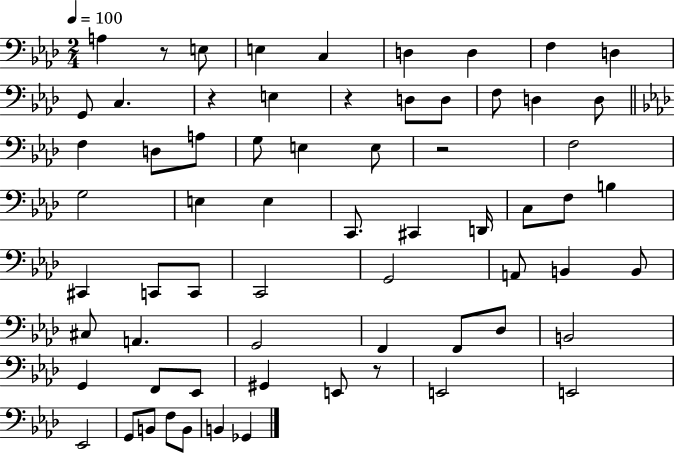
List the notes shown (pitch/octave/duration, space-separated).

A3/q R/e E3/e E3/q C3/q D3/q D3/q F3/q D3/q G2/e C3/q. R/q E3/q R/q D3/e D3/e F3/e D3/q D3/e F3/q D3/e A3/e G3/e E3/q E3/e R/h F3/h G3/h E3/q E3/q C2/e. C#2/q D2/s C3/e F3/e B3/q C#2/q C2/e C2/e C2/h G2/h A2/e B2/q B2/e C#3/e A2/q. G2/h F2/q F2/e Db3/e B2/h G2/q F2/e Eb2/e G#2/q E2/e R/e E2/h E2/h Eb2/h G2/e B2/e F3/e B2/e B2/q Gb2/q